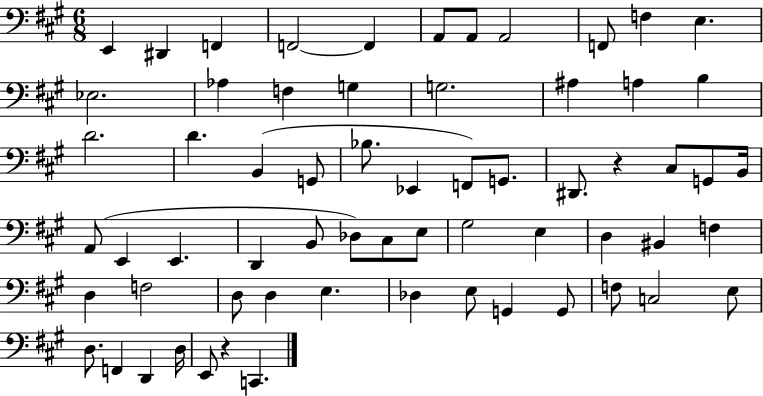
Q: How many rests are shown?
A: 2